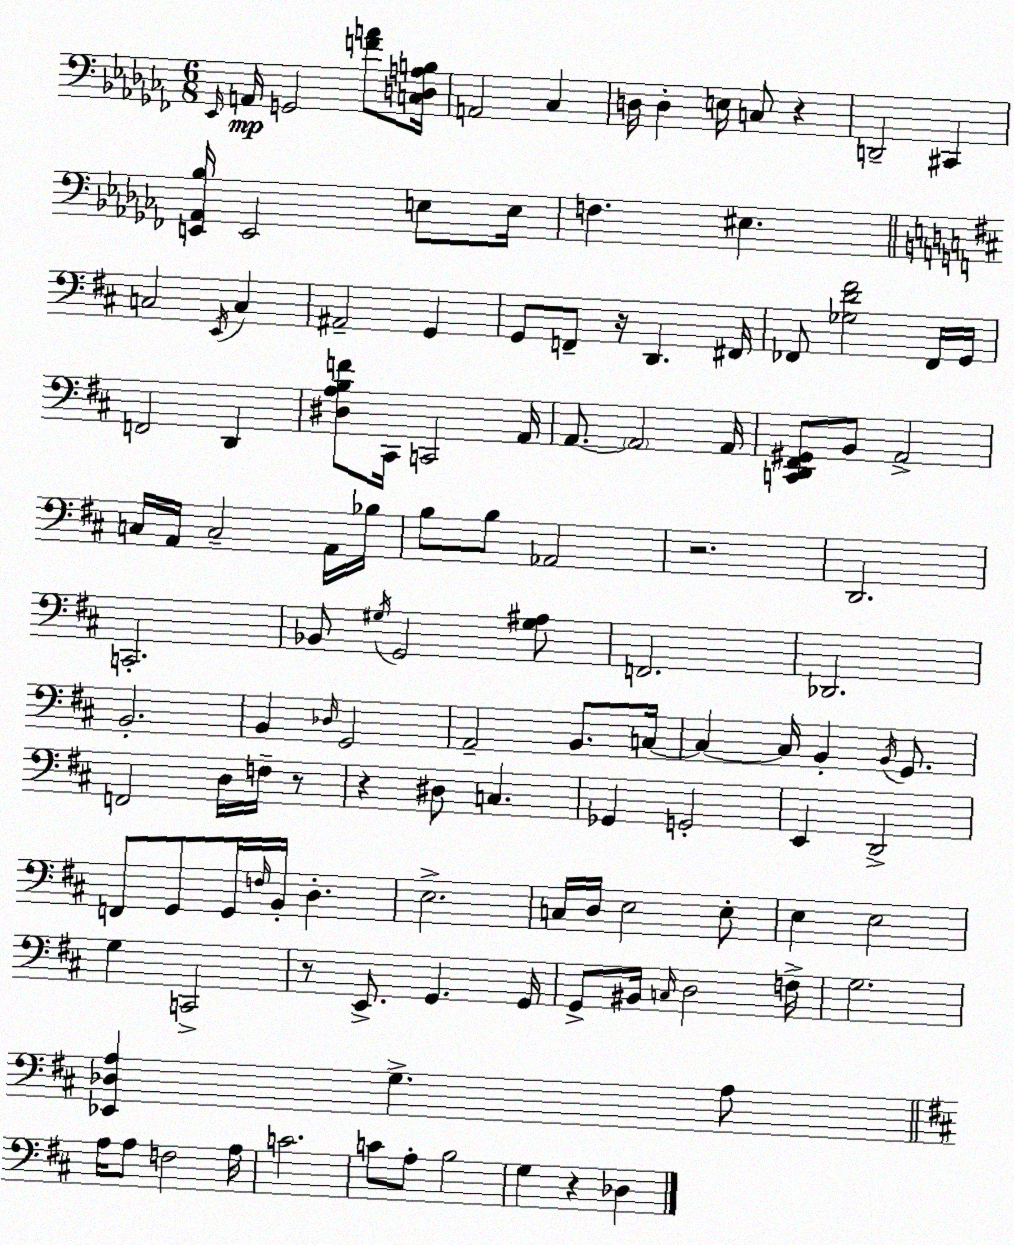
X:1
T:
M:6/8
L:1/8
K:Abm clef=bass
{E,,/2} !mp!=A,,/2 =G,,4 [=F=A] [=C,=D,=A,=B,]/2 | =A,,4 C,2 | =D,/2 .=D,2 =E,/2 =C, z2 | !tenuto!=D,,4 ^C,,2 |
[=E,,A,,B,]/2 =E,,4 =E, =E,/2 | =F,3 ^E,3 ||
K:D clef=bass
=C,4 {/E,,/2} =C,2 | !tenuto!^A,,4 G,,2 | G,, !tenuto!=F,, z/2 D,,3 ^F,,/2 | _F,, [_G,D^F]4 _F,,/2 =G,,/2 |
=F,,4 D,,2 | [^D,A,B,=F] C,,/2 =C,,4 A,,/2 | A,,3/2- A,,4 A,,/2 | [=C,,D,,F,,^G,,] B,, !accent!A,,4 |
=C,/2 A,,/2 !tenuto!=C,4 A,,/2 _B,/2 | B, B, _A,,4 | z6 | D,,6 |
.=C,,6 | _B,, {/^G,/2} =G,,4 [^G,^A,] | =F,,6 | _D,,6 |
.B,,6 | B,,2 {_D,/2} G,,4 | !tenuto!A,,4 B,,3/2 =C,/2- | =C,2- =C,/2 .B,,2 {/B,,/2} G,,3/2 |
=F,,4 D,/2 !tenuto!=F,/2 z | z2 ^D, =C,3 | _G,,2 .=G,,4 | E,,2 !accent!D,,4 |
=F,, G,, G,,/2 {=F,/2} .B,,/2 .D,3 | !accent!E,6 | =C,/2 D,/2 E,4 .E, | E,2 E,4 |
G,2 !accent!=C,,4 | z !accent!E,,3/2 G,,3 G,,/2 | !accent!G,, ^B,,/2 {=C,/2} D,4 !accent!=F,/2 | G,6 |
[_E,,_D,A,]2 !accent!G,3 A, ||
K:D clef=bass
A,/2 A, =F,4 A,/2 | =C6 | =C .A, B,4 | G,2 z2 _D,2 |]